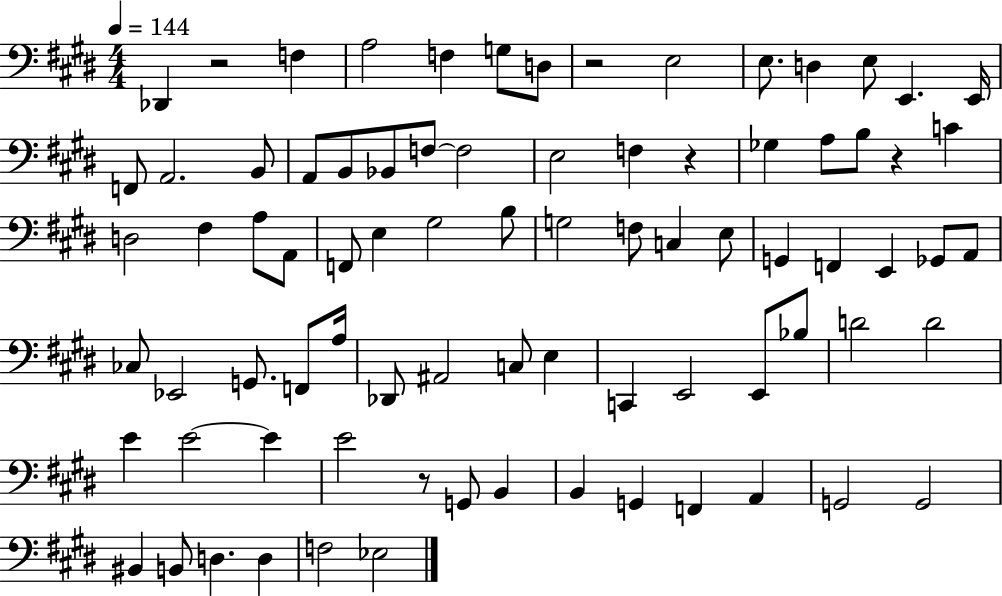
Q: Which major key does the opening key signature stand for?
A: E major